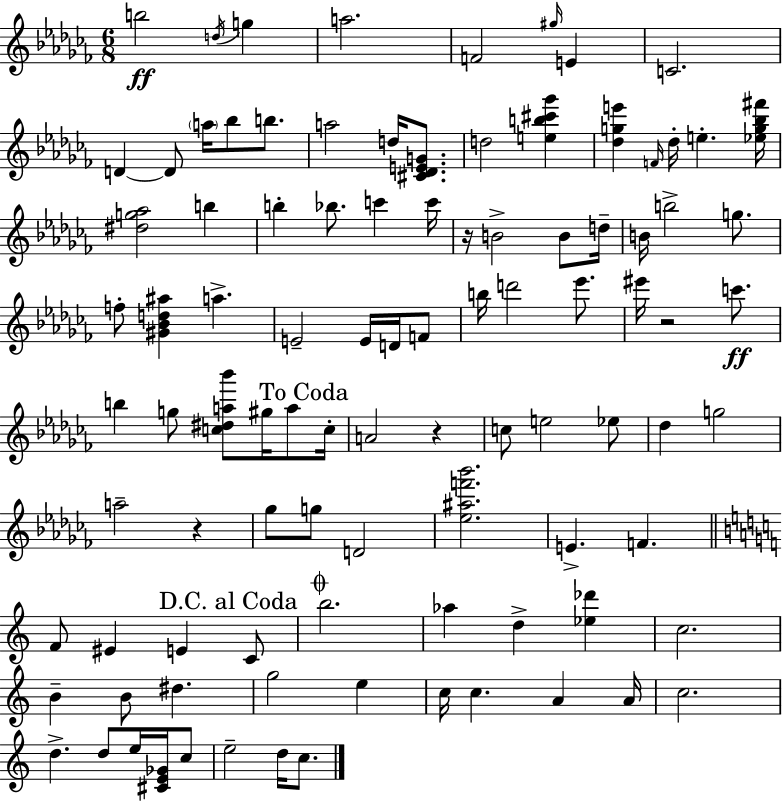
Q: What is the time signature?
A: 6/8